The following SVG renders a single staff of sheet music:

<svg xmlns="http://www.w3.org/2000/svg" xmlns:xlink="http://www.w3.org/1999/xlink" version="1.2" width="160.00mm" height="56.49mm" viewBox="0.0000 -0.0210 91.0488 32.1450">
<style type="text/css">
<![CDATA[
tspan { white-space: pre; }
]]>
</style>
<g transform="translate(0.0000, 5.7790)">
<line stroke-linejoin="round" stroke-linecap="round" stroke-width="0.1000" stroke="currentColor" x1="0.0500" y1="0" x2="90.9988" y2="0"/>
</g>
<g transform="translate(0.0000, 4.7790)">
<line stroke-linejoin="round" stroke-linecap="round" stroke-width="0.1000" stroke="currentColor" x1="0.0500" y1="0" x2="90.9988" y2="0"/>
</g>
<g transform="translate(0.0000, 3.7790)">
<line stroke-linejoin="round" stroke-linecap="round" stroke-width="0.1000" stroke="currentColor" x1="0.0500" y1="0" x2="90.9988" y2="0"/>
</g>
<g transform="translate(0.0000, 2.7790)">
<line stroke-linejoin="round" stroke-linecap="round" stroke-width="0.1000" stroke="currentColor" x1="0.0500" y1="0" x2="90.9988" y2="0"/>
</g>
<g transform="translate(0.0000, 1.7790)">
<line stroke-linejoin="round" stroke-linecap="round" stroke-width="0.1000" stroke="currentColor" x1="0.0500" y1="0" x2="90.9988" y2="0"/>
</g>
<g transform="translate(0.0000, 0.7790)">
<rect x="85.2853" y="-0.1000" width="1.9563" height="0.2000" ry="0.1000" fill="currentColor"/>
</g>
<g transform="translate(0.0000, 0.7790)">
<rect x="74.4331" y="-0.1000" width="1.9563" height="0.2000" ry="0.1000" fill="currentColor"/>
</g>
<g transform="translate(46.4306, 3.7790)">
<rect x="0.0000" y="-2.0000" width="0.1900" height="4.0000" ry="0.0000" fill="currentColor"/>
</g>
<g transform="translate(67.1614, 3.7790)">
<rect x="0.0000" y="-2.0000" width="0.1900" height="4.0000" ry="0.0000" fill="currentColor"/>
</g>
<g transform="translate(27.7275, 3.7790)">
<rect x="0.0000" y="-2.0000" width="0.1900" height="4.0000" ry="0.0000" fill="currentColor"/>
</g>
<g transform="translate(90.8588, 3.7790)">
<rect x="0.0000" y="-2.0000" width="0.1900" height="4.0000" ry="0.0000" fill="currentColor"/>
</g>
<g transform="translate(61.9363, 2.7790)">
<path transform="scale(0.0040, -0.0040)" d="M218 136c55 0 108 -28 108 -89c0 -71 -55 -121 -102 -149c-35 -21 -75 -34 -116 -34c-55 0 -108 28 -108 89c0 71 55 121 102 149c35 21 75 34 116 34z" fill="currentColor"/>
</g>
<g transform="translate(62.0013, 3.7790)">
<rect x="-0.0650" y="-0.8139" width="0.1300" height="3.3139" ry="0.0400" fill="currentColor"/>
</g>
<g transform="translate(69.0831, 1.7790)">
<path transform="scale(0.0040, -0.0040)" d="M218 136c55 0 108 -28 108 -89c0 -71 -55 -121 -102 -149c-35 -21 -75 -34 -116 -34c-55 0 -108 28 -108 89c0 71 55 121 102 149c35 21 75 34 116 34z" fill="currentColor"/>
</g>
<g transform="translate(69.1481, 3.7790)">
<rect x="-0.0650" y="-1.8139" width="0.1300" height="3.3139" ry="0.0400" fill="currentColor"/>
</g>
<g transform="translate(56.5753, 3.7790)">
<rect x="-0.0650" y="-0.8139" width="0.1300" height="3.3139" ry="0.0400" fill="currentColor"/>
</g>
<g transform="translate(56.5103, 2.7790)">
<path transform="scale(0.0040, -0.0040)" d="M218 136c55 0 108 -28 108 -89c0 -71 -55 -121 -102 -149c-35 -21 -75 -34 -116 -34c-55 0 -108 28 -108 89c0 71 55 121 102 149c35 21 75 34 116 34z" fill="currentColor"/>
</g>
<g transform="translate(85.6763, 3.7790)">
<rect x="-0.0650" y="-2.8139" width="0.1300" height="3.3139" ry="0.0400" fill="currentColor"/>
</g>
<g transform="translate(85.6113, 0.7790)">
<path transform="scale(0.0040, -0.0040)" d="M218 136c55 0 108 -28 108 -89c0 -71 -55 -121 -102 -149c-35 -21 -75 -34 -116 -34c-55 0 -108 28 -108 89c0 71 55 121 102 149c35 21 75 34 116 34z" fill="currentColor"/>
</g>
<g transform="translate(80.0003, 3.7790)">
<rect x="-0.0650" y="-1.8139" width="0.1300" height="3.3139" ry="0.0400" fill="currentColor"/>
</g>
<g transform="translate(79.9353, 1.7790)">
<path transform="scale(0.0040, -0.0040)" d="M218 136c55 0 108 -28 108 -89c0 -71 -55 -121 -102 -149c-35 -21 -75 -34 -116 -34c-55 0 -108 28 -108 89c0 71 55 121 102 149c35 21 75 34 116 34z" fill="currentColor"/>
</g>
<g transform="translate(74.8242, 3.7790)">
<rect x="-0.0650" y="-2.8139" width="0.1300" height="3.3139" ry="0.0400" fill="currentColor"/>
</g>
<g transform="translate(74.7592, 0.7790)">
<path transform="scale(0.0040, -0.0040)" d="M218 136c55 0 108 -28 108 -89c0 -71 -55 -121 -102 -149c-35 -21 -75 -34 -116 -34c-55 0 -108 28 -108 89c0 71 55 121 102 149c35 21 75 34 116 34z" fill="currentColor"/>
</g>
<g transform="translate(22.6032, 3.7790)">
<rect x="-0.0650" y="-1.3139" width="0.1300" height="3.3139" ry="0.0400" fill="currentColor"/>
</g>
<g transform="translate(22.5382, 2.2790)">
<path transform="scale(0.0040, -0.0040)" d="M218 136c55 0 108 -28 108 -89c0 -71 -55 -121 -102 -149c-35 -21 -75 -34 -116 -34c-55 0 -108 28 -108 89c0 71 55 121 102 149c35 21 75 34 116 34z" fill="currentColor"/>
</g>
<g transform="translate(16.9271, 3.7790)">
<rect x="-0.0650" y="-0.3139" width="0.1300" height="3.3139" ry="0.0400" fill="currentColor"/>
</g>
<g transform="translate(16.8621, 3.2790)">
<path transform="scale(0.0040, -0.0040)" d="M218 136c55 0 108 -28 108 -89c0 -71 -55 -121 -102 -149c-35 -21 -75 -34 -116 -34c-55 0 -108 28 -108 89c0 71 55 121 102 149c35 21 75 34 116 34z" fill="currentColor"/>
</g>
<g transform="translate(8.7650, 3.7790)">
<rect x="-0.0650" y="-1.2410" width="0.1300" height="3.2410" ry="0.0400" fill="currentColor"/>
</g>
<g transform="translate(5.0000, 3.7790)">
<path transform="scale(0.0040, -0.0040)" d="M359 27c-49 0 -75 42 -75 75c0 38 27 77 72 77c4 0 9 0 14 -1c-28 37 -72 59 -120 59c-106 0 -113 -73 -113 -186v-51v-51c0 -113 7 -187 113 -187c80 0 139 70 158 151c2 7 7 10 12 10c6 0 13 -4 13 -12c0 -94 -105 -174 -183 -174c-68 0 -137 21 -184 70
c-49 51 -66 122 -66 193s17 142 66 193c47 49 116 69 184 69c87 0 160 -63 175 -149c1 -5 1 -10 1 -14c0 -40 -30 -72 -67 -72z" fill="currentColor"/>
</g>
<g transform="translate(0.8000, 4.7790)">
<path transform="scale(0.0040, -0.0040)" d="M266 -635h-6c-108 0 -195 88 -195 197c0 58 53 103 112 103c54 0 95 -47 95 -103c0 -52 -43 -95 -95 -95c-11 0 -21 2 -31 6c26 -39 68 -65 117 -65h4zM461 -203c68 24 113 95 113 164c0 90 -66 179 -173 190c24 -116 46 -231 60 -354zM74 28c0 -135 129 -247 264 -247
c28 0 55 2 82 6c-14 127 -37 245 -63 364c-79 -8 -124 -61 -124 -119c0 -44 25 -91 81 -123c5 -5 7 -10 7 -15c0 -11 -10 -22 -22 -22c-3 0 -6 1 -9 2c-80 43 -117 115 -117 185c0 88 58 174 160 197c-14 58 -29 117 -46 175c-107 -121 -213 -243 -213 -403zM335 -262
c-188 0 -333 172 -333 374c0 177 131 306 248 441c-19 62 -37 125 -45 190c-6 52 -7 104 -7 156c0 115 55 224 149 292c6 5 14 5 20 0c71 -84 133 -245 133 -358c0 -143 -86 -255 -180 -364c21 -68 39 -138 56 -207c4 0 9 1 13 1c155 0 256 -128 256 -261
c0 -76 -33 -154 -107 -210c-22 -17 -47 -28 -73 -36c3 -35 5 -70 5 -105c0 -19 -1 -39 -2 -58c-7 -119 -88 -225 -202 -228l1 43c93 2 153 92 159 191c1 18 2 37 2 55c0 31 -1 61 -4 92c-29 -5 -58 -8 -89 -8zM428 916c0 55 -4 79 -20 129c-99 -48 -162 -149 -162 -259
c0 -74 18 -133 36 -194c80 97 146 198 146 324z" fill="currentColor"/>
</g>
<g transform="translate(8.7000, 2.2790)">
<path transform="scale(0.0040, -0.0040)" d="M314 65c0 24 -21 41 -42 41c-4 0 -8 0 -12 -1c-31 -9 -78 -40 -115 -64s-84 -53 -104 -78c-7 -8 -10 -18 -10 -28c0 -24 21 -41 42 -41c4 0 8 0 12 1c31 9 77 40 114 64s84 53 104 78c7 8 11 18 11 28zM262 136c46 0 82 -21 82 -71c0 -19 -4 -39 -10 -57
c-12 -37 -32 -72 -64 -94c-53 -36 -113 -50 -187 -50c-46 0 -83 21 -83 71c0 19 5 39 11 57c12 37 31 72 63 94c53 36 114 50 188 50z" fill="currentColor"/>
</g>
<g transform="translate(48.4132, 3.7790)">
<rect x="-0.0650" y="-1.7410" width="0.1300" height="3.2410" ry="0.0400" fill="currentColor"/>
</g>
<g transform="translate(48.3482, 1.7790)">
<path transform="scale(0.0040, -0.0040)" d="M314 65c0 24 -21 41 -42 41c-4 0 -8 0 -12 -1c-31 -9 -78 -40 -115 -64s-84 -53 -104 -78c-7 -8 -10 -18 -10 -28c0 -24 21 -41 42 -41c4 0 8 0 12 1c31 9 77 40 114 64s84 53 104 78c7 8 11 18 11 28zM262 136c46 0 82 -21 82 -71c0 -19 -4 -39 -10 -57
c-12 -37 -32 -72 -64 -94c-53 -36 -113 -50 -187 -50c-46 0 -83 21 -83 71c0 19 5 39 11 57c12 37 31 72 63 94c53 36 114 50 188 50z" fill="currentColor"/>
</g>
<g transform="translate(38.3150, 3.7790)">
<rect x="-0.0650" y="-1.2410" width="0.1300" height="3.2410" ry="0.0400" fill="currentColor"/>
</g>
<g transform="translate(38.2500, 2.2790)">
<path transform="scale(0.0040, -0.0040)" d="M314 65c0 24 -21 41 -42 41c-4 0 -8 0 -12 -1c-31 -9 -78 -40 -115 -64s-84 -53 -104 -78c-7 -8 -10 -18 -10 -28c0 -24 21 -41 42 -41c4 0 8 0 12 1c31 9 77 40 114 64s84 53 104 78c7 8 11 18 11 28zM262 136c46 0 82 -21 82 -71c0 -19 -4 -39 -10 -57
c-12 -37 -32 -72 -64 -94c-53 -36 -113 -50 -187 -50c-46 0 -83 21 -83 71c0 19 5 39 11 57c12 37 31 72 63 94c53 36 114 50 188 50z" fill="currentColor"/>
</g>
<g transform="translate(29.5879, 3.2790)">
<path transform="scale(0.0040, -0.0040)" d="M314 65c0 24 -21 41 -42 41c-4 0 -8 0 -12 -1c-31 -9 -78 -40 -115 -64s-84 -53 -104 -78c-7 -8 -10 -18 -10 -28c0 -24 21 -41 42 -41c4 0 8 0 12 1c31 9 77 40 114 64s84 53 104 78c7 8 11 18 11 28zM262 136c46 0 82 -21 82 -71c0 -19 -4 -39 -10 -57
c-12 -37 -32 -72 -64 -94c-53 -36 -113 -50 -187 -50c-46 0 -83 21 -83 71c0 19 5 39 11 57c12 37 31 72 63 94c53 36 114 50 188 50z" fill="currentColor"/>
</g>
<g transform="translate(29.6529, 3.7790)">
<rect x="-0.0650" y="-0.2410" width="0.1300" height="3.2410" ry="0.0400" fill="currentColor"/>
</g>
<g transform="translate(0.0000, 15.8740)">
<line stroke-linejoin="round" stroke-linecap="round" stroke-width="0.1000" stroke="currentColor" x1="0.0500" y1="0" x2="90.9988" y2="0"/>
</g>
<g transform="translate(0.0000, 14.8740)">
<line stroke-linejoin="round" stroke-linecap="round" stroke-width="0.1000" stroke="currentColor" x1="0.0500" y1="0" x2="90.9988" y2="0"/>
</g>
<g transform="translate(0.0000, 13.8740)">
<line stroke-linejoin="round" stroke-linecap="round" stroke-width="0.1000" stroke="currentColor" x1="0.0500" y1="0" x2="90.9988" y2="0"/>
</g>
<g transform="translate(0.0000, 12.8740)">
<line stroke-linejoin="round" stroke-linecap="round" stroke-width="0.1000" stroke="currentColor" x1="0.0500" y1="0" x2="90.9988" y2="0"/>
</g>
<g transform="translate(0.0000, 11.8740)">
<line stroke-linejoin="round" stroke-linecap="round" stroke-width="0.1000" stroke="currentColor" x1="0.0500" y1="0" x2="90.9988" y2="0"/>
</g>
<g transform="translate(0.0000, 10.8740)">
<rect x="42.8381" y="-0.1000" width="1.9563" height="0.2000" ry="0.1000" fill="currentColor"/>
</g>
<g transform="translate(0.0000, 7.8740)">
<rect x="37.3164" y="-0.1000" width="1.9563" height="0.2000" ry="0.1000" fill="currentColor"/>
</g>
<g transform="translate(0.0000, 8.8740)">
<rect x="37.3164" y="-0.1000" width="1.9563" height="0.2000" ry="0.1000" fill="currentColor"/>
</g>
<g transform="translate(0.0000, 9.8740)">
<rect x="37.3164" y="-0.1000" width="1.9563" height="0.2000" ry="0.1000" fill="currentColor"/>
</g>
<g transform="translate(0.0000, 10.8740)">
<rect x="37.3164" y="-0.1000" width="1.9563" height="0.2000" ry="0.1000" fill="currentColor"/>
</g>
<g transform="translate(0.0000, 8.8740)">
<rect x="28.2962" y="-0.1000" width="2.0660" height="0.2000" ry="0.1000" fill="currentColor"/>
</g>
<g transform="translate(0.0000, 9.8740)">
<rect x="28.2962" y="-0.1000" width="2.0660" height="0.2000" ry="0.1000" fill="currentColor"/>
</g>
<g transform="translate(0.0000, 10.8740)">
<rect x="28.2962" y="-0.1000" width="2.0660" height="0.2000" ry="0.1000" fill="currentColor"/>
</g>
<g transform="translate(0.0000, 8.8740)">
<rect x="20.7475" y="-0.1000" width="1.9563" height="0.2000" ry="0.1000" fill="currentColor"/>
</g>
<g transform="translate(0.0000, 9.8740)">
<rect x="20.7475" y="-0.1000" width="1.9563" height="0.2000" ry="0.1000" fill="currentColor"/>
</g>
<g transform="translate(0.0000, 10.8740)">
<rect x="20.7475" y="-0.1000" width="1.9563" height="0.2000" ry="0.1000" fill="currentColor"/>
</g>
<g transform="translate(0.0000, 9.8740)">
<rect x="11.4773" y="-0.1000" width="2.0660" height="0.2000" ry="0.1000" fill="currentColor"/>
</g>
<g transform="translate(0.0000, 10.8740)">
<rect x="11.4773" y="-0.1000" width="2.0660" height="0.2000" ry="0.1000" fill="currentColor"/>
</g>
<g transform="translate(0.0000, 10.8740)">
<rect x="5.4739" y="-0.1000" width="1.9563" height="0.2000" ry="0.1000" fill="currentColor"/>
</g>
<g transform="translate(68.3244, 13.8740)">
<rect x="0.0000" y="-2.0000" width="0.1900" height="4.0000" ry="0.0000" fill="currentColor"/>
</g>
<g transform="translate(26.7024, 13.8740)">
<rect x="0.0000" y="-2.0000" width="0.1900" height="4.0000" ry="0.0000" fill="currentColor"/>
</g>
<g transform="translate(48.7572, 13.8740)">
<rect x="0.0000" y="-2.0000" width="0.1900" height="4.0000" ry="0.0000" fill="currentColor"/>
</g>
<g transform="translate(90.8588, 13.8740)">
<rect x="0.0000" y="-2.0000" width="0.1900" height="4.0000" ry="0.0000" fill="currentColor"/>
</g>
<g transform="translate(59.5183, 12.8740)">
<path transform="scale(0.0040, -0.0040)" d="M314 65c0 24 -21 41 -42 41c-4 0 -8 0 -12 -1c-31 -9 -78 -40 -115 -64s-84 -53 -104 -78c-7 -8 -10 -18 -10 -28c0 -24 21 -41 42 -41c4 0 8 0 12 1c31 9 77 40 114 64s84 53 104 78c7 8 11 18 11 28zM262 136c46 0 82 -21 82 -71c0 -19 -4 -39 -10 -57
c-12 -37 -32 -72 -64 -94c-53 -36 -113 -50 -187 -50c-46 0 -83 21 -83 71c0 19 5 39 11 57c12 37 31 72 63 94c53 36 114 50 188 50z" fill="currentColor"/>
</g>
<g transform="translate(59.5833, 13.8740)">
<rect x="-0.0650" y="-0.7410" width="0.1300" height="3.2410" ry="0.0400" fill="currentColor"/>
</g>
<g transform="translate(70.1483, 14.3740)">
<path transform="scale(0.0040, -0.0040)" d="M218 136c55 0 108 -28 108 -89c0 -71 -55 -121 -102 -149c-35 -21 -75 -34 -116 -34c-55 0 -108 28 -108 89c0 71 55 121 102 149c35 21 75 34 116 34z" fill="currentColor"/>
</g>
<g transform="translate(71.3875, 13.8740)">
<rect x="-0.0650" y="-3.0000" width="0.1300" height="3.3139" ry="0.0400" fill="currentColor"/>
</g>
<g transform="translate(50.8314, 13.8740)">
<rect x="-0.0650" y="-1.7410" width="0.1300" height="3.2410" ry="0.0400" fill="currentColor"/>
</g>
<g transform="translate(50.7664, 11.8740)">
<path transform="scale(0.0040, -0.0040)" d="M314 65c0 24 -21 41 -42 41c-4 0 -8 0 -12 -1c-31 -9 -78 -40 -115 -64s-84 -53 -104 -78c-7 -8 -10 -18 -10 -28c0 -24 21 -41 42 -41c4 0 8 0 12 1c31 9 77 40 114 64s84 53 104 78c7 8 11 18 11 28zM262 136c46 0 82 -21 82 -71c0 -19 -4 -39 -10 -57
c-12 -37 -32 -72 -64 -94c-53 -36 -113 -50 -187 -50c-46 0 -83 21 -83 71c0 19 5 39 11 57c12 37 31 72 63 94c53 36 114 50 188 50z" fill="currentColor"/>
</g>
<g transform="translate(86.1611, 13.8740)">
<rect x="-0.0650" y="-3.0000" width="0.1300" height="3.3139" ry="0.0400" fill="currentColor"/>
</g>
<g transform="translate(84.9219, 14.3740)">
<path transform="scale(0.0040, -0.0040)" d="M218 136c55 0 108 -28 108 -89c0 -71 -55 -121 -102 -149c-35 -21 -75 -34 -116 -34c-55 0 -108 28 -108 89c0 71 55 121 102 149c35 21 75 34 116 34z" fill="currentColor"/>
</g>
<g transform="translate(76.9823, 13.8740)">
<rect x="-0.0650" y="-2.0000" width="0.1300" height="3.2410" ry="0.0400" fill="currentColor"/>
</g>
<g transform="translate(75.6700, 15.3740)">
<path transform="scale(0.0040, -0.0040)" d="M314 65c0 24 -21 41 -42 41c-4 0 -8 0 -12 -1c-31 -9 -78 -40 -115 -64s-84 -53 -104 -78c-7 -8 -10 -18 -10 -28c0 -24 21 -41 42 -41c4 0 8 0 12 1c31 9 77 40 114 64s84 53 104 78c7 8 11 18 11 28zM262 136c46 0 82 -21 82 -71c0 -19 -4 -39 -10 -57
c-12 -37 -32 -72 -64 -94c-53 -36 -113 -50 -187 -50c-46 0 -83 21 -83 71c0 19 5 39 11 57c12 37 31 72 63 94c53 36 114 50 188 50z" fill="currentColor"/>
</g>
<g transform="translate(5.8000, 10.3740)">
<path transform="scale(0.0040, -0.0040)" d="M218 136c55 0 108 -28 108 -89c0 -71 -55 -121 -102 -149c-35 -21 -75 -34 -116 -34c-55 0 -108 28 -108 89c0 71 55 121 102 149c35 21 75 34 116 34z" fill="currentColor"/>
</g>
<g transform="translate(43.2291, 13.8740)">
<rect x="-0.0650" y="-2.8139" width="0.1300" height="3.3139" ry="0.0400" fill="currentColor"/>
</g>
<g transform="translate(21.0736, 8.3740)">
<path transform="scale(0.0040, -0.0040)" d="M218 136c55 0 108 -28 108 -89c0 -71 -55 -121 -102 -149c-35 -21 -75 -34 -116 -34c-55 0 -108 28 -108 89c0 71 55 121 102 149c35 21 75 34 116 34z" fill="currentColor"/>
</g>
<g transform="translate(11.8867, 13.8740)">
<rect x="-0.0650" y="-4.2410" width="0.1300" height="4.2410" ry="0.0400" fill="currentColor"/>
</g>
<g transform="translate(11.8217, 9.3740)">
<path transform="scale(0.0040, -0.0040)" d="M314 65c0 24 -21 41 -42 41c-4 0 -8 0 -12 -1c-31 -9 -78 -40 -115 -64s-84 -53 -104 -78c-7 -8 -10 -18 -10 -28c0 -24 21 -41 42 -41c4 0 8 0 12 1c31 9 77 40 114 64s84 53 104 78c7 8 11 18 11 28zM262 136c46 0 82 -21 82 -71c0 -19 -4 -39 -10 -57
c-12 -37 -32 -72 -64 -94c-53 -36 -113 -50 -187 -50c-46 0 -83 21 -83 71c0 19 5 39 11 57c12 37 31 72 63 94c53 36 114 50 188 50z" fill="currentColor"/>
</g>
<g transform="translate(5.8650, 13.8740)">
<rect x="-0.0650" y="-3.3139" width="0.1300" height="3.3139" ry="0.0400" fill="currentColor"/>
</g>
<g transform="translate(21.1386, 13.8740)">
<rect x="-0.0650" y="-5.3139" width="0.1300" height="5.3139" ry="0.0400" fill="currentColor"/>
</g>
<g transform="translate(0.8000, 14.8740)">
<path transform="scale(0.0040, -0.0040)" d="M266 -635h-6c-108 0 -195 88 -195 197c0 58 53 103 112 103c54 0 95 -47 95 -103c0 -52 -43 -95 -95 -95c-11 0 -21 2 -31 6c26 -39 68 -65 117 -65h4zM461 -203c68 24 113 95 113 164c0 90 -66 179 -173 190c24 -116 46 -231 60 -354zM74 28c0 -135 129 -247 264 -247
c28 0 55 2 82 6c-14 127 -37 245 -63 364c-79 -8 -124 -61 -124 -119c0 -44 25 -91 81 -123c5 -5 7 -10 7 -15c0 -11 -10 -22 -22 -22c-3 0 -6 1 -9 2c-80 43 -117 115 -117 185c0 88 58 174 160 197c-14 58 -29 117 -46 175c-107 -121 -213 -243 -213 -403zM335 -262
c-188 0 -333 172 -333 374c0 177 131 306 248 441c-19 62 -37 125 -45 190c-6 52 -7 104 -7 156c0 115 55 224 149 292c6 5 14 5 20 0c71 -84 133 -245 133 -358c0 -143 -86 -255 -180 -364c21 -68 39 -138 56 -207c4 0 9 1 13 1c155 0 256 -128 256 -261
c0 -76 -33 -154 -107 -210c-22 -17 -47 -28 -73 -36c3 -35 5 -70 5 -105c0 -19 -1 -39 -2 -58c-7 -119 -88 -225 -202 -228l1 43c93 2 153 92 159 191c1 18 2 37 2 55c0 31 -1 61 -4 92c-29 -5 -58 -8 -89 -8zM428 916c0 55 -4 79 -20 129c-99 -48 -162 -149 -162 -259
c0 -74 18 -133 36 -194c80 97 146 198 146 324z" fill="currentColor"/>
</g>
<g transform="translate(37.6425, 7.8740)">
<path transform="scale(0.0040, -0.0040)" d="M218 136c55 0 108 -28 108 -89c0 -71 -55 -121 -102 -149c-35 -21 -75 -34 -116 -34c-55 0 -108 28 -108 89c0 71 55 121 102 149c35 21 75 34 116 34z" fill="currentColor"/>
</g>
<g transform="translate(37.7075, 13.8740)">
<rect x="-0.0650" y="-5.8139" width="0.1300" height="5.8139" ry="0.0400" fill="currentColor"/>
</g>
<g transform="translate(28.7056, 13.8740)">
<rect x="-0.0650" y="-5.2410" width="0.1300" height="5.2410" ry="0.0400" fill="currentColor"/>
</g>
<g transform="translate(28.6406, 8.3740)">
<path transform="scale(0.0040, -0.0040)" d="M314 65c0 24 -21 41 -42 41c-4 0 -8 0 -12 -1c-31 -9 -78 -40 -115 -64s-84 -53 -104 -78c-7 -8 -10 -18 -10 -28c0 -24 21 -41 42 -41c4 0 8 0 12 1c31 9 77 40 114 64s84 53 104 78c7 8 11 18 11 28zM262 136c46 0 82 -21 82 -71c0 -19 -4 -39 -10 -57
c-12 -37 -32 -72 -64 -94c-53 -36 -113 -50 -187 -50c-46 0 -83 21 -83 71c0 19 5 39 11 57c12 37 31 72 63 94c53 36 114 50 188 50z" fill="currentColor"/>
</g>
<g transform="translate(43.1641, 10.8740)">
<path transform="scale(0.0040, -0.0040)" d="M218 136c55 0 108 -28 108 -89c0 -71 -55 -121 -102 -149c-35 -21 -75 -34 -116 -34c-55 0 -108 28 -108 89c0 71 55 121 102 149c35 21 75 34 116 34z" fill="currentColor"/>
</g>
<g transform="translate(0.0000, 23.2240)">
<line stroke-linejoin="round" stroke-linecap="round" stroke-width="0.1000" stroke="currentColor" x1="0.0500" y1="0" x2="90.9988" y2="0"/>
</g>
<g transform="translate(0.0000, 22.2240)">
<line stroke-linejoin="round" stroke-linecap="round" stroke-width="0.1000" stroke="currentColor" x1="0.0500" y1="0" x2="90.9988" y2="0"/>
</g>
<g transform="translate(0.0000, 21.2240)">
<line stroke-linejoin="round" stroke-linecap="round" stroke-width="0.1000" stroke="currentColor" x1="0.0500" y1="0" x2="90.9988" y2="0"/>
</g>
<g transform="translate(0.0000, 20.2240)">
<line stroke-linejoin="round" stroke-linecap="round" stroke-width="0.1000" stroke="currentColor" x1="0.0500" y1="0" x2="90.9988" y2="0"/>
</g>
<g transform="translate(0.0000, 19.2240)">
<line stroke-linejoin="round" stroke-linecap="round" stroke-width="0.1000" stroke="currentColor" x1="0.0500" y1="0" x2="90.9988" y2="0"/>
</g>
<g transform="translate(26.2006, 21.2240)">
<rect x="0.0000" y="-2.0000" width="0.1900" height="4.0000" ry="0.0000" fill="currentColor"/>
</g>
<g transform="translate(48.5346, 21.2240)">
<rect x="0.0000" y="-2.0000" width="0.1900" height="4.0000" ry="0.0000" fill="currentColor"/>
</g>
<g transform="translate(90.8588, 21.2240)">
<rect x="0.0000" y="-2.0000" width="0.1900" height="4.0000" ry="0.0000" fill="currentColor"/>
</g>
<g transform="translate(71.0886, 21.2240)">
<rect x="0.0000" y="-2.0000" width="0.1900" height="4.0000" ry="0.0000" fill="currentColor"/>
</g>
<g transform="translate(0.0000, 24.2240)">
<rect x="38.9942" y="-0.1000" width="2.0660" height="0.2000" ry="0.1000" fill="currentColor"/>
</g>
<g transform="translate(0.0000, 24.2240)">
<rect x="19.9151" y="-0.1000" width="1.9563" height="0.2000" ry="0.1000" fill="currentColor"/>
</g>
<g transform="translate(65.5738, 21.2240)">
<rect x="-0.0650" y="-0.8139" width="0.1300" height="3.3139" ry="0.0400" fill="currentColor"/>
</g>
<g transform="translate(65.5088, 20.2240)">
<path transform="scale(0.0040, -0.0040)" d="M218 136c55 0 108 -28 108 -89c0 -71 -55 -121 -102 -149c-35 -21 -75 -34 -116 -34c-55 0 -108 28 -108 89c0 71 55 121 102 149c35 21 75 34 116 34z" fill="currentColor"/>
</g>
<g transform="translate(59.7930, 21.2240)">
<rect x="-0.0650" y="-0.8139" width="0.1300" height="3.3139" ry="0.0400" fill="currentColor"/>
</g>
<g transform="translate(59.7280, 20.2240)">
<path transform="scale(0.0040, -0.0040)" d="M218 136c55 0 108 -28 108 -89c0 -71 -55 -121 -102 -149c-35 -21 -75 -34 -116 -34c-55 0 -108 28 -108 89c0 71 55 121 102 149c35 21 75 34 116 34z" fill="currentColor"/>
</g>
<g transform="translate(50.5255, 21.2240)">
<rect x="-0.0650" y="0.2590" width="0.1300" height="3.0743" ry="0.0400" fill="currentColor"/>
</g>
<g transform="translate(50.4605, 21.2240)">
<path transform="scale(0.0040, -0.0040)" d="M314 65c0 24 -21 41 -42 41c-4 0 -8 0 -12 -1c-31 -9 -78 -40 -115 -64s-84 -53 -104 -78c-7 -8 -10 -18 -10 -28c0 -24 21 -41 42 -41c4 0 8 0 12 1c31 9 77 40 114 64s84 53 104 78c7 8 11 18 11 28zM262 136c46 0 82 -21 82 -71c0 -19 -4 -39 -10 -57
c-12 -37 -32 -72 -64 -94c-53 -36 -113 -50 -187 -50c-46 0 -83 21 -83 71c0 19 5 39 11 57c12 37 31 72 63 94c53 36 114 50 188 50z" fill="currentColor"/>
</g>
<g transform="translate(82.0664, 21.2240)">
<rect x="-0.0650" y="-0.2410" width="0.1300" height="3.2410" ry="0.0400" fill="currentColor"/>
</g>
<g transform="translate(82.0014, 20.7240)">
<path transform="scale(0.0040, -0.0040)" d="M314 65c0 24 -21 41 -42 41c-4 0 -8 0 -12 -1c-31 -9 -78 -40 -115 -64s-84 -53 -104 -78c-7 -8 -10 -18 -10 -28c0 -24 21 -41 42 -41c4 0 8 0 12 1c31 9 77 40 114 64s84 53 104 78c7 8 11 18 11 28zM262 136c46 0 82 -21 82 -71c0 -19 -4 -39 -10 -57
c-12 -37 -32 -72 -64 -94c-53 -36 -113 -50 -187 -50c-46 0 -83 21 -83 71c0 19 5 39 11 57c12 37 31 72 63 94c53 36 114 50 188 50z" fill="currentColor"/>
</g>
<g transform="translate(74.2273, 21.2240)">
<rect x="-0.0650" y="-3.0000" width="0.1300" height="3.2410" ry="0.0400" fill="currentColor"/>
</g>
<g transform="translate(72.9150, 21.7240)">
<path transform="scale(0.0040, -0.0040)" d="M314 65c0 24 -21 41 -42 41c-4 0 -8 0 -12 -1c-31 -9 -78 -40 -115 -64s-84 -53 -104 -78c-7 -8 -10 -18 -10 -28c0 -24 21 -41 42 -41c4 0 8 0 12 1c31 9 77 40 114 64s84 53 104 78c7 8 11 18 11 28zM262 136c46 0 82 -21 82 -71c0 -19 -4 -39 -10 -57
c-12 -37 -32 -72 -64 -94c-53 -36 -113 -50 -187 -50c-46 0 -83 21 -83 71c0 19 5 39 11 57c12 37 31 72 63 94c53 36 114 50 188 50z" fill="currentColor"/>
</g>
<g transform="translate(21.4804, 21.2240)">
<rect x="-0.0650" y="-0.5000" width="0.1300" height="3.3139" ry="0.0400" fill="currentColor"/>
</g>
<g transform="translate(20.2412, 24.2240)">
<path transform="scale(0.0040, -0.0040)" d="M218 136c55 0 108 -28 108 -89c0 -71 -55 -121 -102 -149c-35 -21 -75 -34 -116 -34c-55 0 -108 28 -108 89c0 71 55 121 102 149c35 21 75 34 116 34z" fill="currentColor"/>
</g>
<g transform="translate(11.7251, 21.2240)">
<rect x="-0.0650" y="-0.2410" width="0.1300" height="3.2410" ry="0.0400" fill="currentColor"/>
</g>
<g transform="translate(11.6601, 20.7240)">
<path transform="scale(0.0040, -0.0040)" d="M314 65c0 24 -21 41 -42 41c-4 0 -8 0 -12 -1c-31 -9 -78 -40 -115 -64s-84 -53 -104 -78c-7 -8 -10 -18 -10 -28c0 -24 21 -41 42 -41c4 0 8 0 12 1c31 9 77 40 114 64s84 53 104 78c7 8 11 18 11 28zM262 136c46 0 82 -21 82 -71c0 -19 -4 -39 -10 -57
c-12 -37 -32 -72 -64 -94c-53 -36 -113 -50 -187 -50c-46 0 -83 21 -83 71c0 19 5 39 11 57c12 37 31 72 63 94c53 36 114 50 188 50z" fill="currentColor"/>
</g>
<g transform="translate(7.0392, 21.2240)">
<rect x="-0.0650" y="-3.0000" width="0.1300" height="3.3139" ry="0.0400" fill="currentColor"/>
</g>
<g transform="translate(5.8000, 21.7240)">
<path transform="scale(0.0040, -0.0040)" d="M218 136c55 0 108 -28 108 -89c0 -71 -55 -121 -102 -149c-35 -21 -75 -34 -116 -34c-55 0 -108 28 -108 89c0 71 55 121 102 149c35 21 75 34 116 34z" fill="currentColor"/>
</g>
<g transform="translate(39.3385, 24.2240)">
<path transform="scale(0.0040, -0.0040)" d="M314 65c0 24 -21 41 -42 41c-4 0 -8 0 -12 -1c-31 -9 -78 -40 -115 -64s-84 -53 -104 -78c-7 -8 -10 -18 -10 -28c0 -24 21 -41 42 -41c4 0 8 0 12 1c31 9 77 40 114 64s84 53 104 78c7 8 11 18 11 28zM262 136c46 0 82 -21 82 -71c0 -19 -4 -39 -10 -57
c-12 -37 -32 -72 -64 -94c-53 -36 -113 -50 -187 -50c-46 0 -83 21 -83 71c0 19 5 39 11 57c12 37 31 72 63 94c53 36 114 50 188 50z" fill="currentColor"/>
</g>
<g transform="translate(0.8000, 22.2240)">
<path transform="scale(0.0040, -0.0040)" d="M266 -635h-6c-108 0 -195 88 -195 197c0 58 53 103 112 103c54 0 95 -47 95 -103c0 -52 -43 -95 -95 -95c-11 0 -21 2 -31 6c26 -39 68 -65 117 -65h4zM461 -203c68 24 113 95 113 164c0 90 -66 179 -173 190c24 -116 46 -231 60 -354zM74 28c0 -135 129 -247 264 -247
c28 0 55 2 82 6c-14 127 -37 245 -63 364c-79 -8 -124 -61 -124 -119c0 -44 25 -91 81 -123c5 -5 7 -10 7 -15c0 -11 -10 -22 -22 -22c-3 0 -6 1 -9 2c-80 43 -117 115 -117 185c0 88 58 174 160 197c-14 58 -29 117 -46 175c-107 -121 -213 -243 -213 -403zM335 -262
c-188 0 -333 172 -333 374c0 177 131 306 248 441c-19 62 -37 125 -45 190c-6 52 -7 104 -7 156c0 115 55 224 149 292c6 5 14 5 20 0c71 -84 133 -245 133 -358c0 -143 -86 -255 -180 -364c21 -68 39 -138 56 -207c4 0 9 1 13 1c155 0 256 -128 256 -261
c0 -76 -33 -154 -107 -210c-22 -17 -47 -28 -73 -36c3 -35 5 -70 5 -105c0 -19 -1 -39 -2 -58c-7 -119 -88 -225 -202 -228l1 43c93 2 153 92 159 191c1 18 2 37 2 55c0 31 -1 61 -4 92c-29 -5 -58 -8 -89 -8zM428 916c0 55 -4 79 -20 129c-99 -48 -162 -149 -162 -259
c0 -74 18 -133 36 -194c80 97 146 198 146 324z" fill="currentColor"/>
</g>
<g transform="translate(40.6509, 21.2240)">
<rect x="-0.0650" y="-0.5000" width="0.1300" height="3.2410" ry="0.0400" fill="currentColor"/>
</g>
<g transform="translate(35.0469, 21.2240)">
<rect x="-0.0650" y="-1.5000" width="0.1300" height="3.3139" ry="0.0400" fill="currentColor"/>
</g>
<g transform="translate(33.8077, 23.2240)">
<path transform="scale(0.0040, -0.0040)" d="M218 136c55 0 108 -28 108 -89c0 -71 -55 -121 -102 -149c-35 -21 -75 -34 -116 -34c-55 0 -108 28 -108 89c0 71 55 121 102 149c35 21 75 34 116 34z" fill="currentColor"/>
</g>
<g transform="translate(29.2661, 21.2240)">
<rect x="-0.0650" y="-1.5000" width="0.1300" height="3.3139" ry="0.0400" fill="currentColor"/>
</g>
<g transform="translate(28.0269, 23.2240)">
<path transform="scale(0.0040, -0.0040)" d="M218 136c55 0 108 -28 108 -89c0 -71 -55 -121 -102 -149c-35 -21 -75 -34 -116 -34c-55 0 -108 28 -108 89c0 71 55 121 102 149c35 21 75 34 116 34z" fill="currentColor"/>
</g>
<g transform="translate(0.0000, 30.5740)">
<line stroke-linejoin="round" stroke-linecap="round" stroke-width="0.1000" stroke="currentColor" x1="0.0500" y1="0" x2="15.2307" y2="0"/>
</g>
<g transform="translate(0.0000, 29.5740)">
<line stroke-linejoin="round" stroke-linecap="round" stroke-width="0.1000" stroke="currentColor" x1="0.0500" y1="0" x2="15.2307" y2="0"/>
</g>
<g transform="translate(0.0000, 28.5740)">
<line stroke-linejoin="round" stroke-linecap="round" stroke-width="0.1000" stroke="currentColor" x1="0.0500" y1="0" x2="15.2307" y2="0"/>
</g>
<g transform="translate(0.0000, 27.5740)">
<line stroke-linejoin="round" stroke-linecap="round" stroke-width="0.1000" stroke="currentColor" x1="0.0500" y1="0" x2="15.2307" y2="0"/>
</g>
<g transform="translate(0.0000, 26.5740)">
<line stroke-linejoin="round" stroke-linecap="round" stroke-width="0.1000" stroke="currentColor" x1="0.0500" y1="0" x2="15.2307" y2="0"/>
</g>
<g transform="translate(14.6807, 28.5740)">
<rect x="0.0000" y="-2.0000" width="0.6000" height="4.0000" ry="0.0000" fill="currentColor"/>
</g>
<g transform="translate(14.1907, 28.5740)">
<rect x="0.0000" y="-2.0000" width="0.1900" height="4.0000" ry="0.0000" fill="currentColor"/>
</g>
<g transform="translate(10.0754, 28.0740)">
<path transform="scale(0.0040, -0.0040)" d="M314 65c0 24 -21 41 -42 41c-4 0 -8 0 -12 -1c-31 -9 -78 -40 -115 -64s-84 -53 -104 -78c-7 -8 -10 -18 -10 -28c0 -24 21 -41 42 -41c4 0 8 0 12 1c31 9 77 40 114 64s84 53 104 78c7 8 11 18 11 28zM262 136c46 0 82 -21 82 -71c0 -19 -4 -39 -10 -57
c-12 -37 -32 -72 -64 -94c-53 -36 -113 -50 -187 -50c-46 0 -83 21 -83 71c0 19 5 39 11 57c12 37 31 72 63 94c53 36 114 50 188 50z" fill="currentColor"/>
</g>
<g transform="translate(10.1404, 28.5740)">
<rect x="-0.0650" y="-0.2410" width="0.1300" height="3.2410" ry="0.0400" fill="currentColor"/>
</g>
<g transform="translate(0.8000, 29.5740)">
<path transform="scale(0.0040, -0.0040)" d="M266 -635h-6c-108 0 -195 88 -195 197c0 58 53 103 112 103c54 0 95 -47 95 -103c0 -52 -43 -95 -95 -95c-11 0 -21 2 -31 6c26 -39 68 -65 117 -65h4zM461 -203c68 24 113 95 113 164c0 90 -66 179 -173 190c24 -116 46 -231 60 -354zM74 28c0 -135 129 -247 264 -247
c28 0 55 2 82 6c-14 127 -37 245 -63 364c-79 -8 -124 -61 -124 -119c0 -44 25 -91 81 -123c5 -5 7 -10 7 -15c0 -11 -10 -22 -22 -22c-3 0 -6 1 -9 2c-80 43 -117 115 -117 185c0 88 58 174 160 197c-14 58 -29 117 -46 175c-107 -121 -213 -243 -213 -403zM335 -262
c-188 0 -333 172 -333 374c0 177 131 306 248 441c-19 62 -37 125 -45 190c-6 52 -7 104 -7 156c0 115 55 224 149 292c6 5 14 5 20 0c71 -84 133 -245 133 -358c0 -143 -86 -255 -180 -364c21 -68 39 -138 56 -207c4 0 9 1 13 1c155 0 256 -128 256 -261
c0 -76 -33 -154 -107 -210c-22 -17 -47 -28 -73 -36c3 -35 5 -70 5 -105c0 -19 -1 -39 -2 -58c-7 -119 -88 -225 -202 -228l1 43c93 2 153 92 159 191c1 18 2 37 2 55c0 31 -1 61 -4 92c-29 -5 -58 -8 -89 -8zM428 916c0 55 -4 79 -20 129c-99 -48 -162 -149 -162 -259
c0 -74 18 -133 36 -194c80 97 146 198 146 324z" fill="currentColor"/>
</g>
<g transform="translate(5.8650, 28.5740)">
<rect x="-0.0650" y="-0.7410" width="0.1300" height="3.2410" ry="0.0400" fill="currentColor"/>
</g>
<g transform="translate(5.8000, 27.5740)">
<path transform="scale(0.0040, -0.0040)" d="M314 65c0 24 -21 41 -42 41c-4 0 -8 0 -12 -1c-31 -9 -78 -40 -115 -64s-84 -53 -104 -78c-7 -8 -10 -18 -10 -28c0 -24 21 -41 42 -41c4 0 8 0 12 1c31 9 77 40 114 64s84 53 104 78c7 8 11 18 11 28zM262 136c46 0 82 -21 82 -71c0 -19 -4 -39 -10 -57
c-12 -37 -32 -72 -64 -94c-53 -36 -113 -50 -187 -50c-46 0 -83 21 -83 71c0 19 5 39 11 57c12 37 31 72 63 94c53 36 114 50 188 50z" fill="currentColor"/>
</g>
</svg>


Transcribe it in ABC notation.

X:1
T:
M:C
L:1/8
K:C
e4 c2 e2 | c4 e4 | f4 d2 d2 | f2 a2 f2 a2 |
b2 d'4 f'2 | f'4 g'2 a2 | f4 d4 | A2 F4 A2 |
A2 c4 C2 | E2 E2 C4 | B4 d2 d2 | A4 c4 |
d4 c4 |]